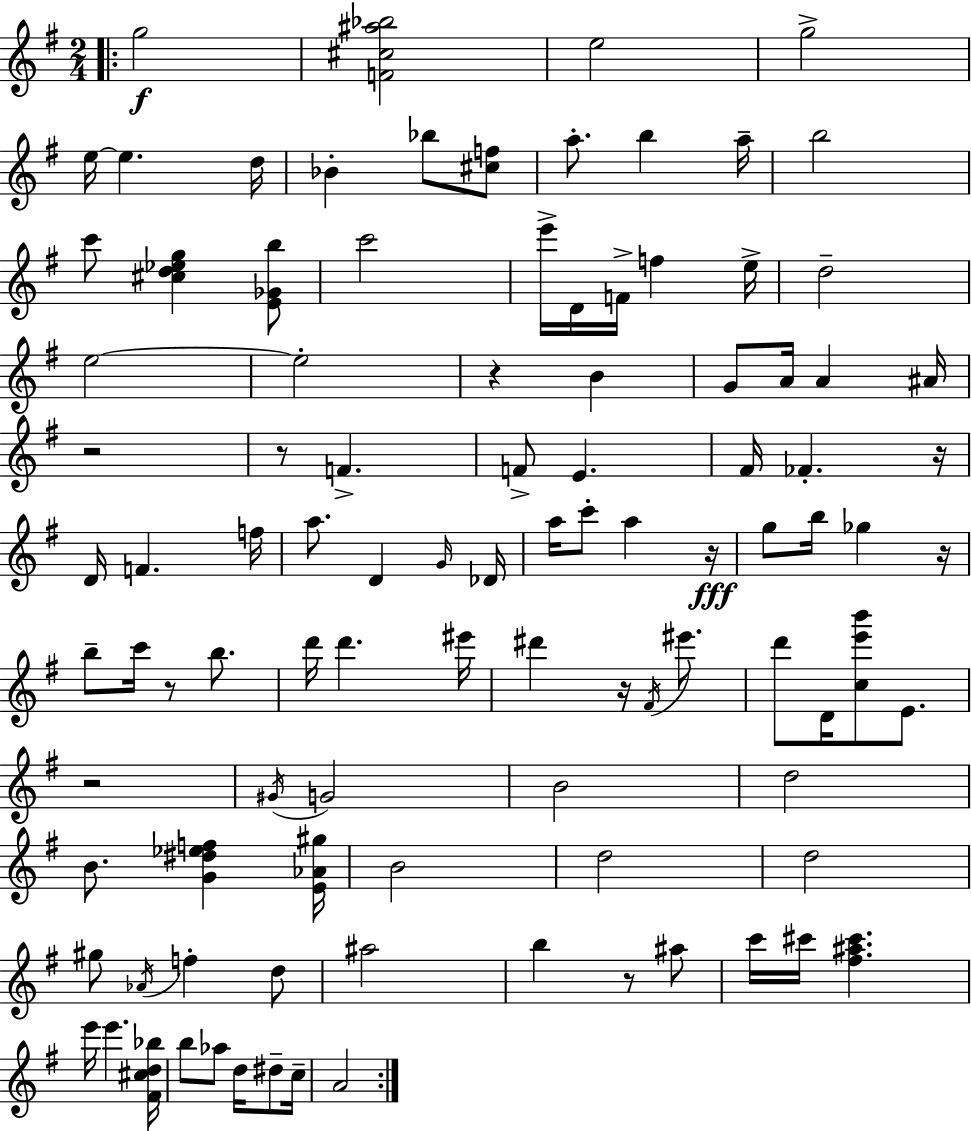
{
  \clef treble
  \numericTimeSignature
  \time 2/4
  \key e \minor
  \repeat volta 2 { \bar ".|:" g''2\f | <f' cis'' ais'' bes''>2 | e''2 | g''2-> | \break e''16~ e''4. d''16 | bes'4-. bes''8 <cis'' f''>8 | a''8.-. b''4 a''16-- | b''2 | \break c'''8 <cis'' d'' ees'' g''>4 <e' ges' b''>8 | c'''2 | e'''16-> d'16 f'16-> f''4 e''16-> | d''2-- | \break e''2~ | e''2-. | r4 b'4 | g'8 a'16 a'4 ais'16 | \break r2 | r8 f'4.-> | f'8-> e'4. | fis'16 fes'4.-. r16 | \break d'16 f'4. f''16 | a''8. d'4 \grace { g'16 } des'16 | a''16 c'''8-. a''4 r16\fff | g''8 b''16 ges''4 r16 | \break b''8-- c'''16 r8 b''8. | d'''16 d'''4. eis'''16 | dis'''4 r16 \acciaccatura { fis'16 } eis'''8. | d'''8 d'16 <c'' e''' b'''>8 e'8. | \break r2 | \acciaccatura { gis'16 } g'2 | b'2 | d''2 | \break b'8. <g' dis'' ees'' f''>4 <e' aes' gis''>16 | b'2 | d''2 | d''2 | \break gis''8 \acciaccatura { aes'16 } f''4-. d''8 | ais''2 | b''4 r8 ais''8 | c'''16 cis'''16 <fis'' ais'' cis'''>4. | \break e'''16 e'''4. <fis' cis'' d'' bes''>16 | b''8 aes''8 d''16 dis''8-- c''16-- | a'2 | }
}